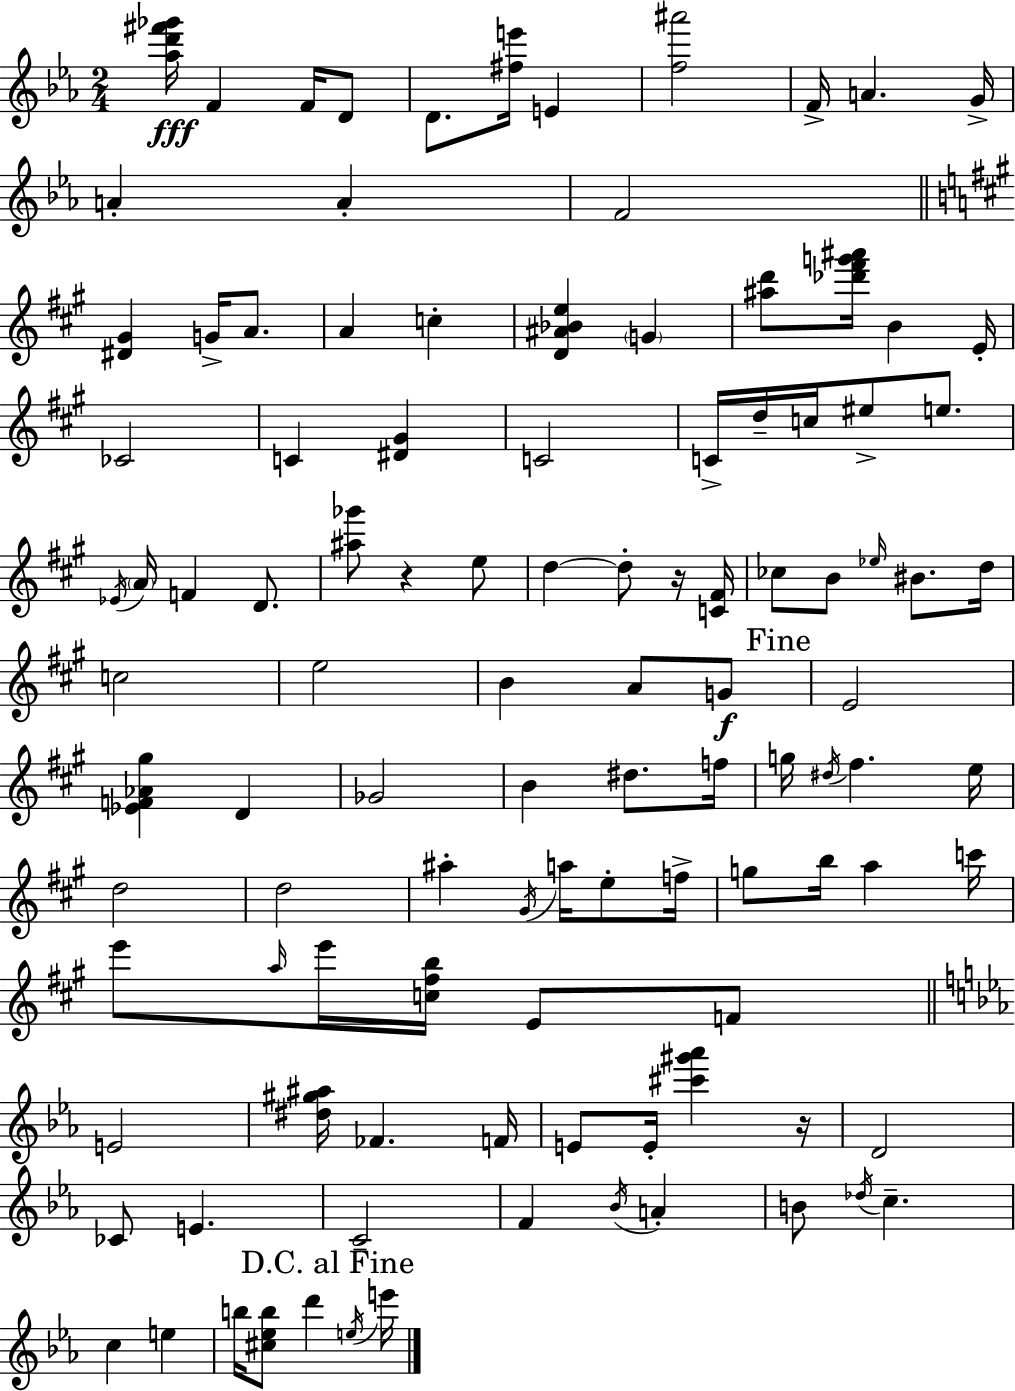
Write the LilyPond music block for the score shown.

{
  \clef treble
  \numericTimeSignature
  \time 2/4
  \key ees \major
  <aes'' d''' fis''' ges'''>16\fff f'4 f'16 d'8 | d'8. <fis'' e'''>16 e'4 | <f'' ais'''>2 | f'16-> a'4. g'16-> | \break a'4-. a'4-. | f'2 | \bar "||" \break \key a \major <dis' gis'>4 g'16-> a'8. | a'4 c''4-. | <d' ais' bes' e''>4 \parenthesize g'4 | <ais'' d'''>8 <des''' fis''' g''' ais'''>16 b'4 e'16-. | \break ces'2 | c'4 <dis' gis'>4 | c'2 | c'16-> d''16-- c''16 eis''8-> e''8. | \break \acciaccatura { ees'16 } \parenthesize a'16 f'4 d'8. | <ais'' ges'''>8 r4 e''8 | d''4~ d''8-. r16 <c' fis'>16 | ces''8 b'8 \grace { ees''16 } bis'8. d''16 | \break c''2 | e''2 | b'4 a'8 g'8\f | \once \override Score.RehearsalMark.break-visibility = #begin-of-line-invisible \once \override Score.RehearsalMark.self-alignment-X = #RIGHT \mark "Fine" e'2 | \break <ees' f' aes' gis''>4 d'4 | ges'2 | b'4 dis''8. f''16 | g''16 \acciaccatura { dis''16 } fis''4. e''16 | \break d''2 | d''2 | ais''4-. \acciaccatura { gis'16 } a''16 e''8-. f''16-> | g''8 b''16 a''4 c'''16 | \break e'''8 \grace { a''16 } e'''16 <c'' fis'' b''>16 e'8 f'8 | \bar "||" \break \key c \minor e'2 | <dis'' gis'' ais''>16 fes'4. f'16 | e'8 e'16-. <cis''' gis''' aes'''>4 r16 | d'2 | \break ces'8 e'4. | c'2-- | f'4 \acciaccatura { bes'16 } a'4-. | b'8 \acciaccatura { des''16 } c''4.-- | \break c''4 e''4 | b''16 <cis'' ees'' b''>8 d'''4 \acciaccatura { e''16 } e'''16 | \once \override Score.RehearsalMark.break-visibility = #begin-of-line-invisible \once \override Score.RehearsalMark.self-alignment-X = #RIGHT \mark "D.C. al Fine" \bar "|."
}